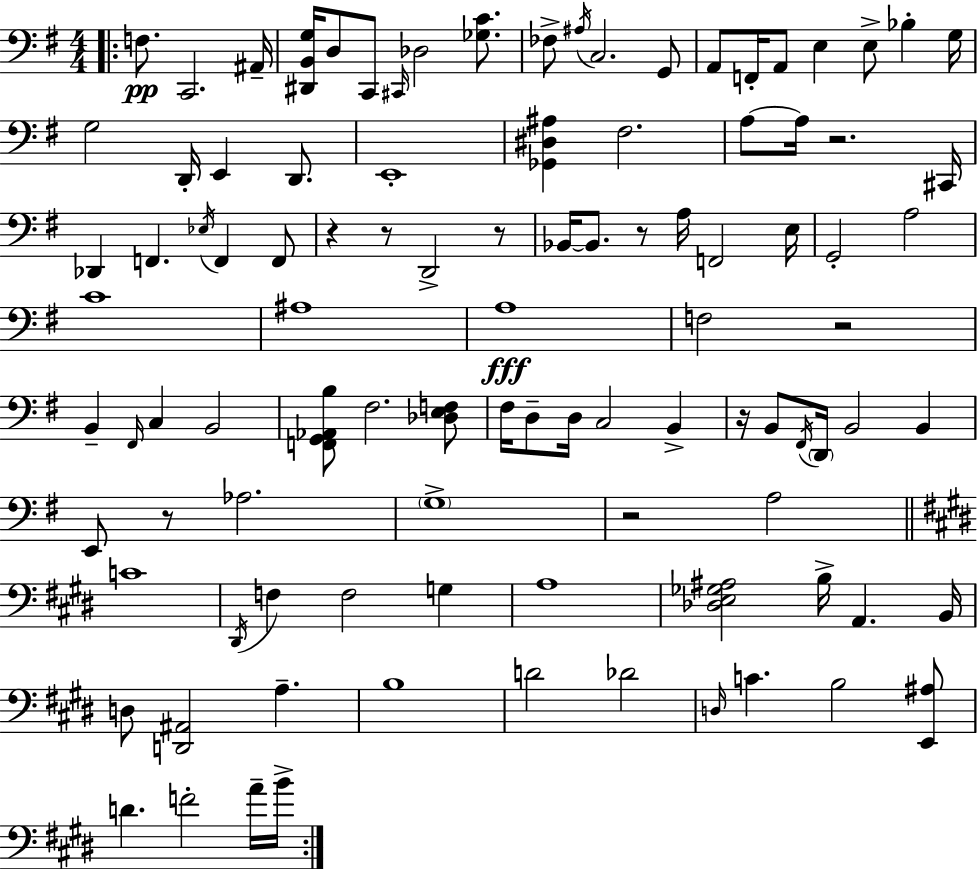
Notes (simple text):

F3/e. C2/h. A#2/s [D#2,B2,G3]/s D3/e C2/e {C#2/s} Db3/h [Gb3,C4]/e. Fb3/e {A#3/s} C3/h. G2/e A2/e F2/s A2/e E3/q E3/e Bb3/q G3/s G3/h D2/s E2/q D2/e. E2/w [Gb2,D#3,A#3]/q F#3/h. A3/e A3/s R/h. C#2/s Db2/q F2/q. {Eb3/s} F2/q F2/e R/q R/e D2/h R/e Bb2/s Bb2/e. R/e A3/s F2/h E3/s G2/h A3/h C4/w A#3/w A3/w F3/h R/h B2/q {F#2/s} C3/q B2/h [F2,G2,Ab2,B3]/e F#3/h. [Db3,E3,F3]/e F#3/s D3/e D3/s C3/h B2/q R/s B2/e {F#2/s} D2/s B2/h B2/q E2/e R/e Ab3/h. G3/w R/h A3/h C4/w {D#2/s} F3/q F3/h G3/q A3/w [Db3,E3,Gb3,A#3]/h B3/s A2/q. B2/s D3/e [D2,A#2]/h A3/q. B3/w D4/h Db4/h {D3/s} C4/q. B3/h [E2,A#3]/e D4/q. F4/h A4/s B4/s